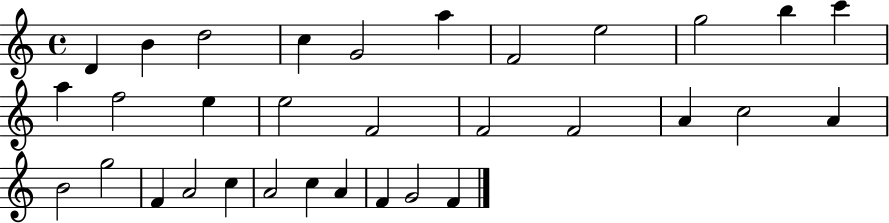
{
  \clef treble
  \time 4/4
  \defaultTimeSignature
  \key c \major
  d'4 b'4 d''2 | c''4 g'2 a''4 | f'2 e''2 | g''2 b''4 c'''4 | \break a''4 f''2 e''4 | e''2 f'2 | f'2 f'2 | a'4 c''2 a'4 | \break b'2 g''2 | f'4 a'2 c''4 | a'2 c''4 a'4 | f'4 g'2 f'4 | \break \bar "|."
}